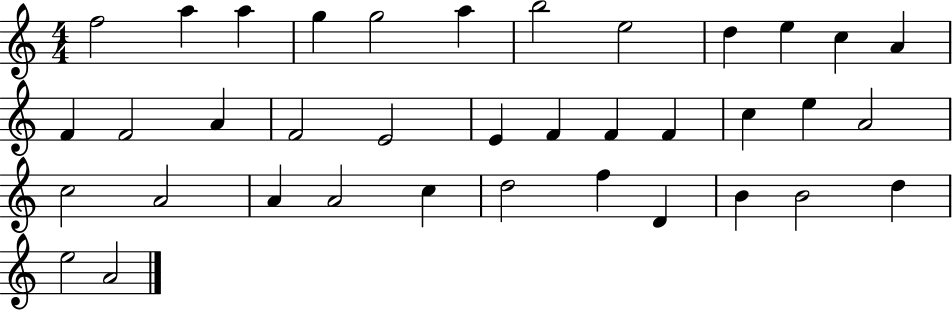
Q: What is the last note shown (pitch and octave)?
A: A4